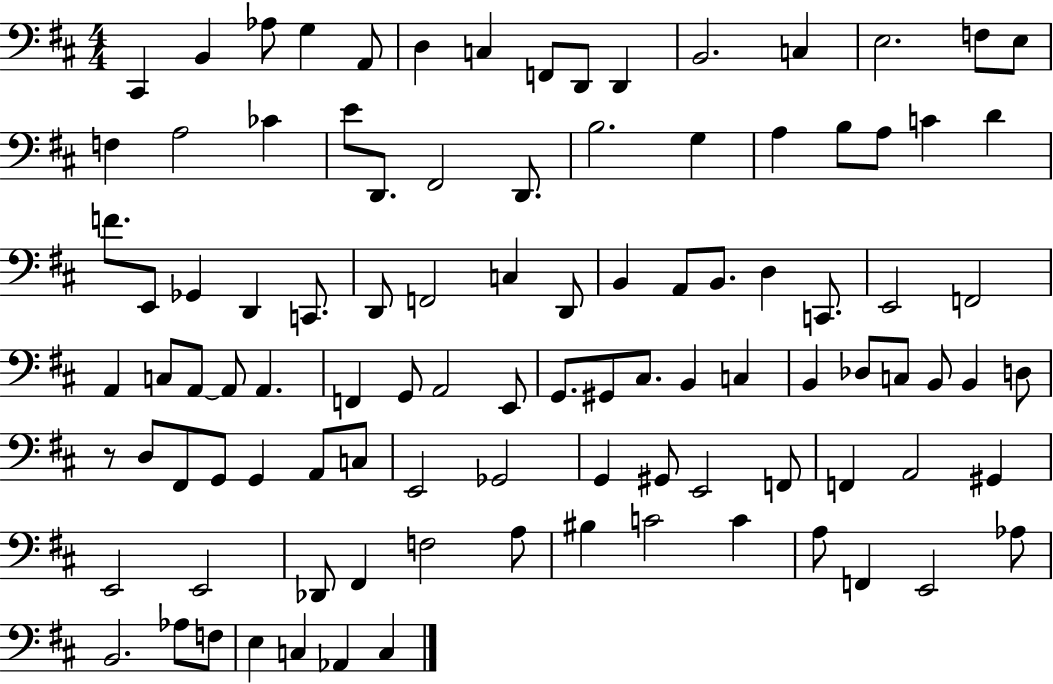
{
  \clef bass
  \numericTimeSignature
  \time 4/4
  \key d \major
  cis,4 b,4 aes8 g4 a,8 | d4 c4 f,8 d,8 d,4 | b,2. c4 | e2. f8 e8 | \break f4 a2 ces'4 | e'8 d,8. fis,2 d,8. | b2. g4 | a4 b8 a8 c'4 d'4 | \break f'8. e,8 ges,4 d,4 c,8. | d,8 f,2 c4 d,8 | b,4 a,8 b,8. d4 c,8. | e,2 f,2 | \break a,4 c8 a,8~ a,8 a,4. | f,4 g,8 a,2 e,8 | g,8. gis,8 cis8. b,4 c4 | b,4 des8 c8 b,8 b,4 d8 | \break r8 d8 fis,8 g,8 g,4 a,8 c8 | e,2 ges,2 | g,4 gis,8 e,2 f,8 | f,4 a,2 gis,4 | \break e,2 e,2 | des,8 fis,4 f2 a8 | bis4 c'2 c'4 | a8 f,4 e,2 aes8 | \break b,2. aes8 f8 | e4 c4 aes,4 c4 | \bar "|."
}